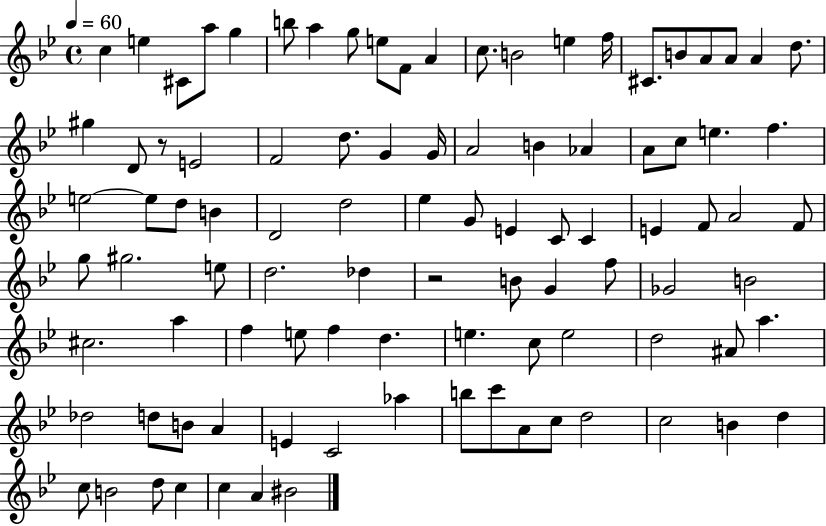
X:1
T:
M:C
L:1/8
Q:1/4=60
K:Bb
c2 =e2 ^C a g2 | =b a2 g =e F A2 | c3/2 =B4 =e2 f/2 | ^C3/2 =B A A A2 d3/2 |
^g2 D z =E4 | F4 d3/2 G2 G/2 | A4 =B2 _A2 | A c =e3 f3 |
=e4- =e d =B2 | D4 d4 | e2 G =E2 C C2 | =E2 F A4 F |
g ^g6 =e | d6 _d2 | z4 =B G2 f | _G4 =B4 |
^c6 a2 | f2 =e f2 d3 | =e3 c =e4 | d4 ^A =a3 |
_d4 =d =B A2 | =E2 C4 _a2 | =b c' A c d4 | c4 =B2 d2 |
c =B4 d c2 | c2 A2 ^B4 |]